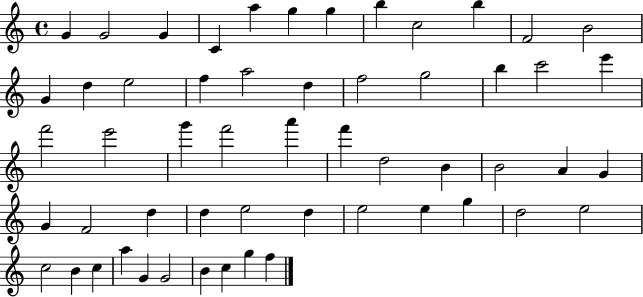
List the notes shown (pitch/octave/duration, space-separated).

G4/q G4/h G4/q C4/q A5/q G5/q G5/q B5/q C5/h B5/q F4/h B4/h G4/q D5/q E5/h F5/q A5/h D5/q F5/h G5/h B5/q C6/h E6/q F6/h E6/h G6/q F6/h A6/q F6/q D5/h B4/q B4/h A4/q G4/q G4/q F4/h D5/q D5/q E5/h D5/q E5/h E5/q G5/q D5/h E5/h C5/h B4/q C5/q A5/q G4/q G4/h B4/q C5/q G5/q F5/q